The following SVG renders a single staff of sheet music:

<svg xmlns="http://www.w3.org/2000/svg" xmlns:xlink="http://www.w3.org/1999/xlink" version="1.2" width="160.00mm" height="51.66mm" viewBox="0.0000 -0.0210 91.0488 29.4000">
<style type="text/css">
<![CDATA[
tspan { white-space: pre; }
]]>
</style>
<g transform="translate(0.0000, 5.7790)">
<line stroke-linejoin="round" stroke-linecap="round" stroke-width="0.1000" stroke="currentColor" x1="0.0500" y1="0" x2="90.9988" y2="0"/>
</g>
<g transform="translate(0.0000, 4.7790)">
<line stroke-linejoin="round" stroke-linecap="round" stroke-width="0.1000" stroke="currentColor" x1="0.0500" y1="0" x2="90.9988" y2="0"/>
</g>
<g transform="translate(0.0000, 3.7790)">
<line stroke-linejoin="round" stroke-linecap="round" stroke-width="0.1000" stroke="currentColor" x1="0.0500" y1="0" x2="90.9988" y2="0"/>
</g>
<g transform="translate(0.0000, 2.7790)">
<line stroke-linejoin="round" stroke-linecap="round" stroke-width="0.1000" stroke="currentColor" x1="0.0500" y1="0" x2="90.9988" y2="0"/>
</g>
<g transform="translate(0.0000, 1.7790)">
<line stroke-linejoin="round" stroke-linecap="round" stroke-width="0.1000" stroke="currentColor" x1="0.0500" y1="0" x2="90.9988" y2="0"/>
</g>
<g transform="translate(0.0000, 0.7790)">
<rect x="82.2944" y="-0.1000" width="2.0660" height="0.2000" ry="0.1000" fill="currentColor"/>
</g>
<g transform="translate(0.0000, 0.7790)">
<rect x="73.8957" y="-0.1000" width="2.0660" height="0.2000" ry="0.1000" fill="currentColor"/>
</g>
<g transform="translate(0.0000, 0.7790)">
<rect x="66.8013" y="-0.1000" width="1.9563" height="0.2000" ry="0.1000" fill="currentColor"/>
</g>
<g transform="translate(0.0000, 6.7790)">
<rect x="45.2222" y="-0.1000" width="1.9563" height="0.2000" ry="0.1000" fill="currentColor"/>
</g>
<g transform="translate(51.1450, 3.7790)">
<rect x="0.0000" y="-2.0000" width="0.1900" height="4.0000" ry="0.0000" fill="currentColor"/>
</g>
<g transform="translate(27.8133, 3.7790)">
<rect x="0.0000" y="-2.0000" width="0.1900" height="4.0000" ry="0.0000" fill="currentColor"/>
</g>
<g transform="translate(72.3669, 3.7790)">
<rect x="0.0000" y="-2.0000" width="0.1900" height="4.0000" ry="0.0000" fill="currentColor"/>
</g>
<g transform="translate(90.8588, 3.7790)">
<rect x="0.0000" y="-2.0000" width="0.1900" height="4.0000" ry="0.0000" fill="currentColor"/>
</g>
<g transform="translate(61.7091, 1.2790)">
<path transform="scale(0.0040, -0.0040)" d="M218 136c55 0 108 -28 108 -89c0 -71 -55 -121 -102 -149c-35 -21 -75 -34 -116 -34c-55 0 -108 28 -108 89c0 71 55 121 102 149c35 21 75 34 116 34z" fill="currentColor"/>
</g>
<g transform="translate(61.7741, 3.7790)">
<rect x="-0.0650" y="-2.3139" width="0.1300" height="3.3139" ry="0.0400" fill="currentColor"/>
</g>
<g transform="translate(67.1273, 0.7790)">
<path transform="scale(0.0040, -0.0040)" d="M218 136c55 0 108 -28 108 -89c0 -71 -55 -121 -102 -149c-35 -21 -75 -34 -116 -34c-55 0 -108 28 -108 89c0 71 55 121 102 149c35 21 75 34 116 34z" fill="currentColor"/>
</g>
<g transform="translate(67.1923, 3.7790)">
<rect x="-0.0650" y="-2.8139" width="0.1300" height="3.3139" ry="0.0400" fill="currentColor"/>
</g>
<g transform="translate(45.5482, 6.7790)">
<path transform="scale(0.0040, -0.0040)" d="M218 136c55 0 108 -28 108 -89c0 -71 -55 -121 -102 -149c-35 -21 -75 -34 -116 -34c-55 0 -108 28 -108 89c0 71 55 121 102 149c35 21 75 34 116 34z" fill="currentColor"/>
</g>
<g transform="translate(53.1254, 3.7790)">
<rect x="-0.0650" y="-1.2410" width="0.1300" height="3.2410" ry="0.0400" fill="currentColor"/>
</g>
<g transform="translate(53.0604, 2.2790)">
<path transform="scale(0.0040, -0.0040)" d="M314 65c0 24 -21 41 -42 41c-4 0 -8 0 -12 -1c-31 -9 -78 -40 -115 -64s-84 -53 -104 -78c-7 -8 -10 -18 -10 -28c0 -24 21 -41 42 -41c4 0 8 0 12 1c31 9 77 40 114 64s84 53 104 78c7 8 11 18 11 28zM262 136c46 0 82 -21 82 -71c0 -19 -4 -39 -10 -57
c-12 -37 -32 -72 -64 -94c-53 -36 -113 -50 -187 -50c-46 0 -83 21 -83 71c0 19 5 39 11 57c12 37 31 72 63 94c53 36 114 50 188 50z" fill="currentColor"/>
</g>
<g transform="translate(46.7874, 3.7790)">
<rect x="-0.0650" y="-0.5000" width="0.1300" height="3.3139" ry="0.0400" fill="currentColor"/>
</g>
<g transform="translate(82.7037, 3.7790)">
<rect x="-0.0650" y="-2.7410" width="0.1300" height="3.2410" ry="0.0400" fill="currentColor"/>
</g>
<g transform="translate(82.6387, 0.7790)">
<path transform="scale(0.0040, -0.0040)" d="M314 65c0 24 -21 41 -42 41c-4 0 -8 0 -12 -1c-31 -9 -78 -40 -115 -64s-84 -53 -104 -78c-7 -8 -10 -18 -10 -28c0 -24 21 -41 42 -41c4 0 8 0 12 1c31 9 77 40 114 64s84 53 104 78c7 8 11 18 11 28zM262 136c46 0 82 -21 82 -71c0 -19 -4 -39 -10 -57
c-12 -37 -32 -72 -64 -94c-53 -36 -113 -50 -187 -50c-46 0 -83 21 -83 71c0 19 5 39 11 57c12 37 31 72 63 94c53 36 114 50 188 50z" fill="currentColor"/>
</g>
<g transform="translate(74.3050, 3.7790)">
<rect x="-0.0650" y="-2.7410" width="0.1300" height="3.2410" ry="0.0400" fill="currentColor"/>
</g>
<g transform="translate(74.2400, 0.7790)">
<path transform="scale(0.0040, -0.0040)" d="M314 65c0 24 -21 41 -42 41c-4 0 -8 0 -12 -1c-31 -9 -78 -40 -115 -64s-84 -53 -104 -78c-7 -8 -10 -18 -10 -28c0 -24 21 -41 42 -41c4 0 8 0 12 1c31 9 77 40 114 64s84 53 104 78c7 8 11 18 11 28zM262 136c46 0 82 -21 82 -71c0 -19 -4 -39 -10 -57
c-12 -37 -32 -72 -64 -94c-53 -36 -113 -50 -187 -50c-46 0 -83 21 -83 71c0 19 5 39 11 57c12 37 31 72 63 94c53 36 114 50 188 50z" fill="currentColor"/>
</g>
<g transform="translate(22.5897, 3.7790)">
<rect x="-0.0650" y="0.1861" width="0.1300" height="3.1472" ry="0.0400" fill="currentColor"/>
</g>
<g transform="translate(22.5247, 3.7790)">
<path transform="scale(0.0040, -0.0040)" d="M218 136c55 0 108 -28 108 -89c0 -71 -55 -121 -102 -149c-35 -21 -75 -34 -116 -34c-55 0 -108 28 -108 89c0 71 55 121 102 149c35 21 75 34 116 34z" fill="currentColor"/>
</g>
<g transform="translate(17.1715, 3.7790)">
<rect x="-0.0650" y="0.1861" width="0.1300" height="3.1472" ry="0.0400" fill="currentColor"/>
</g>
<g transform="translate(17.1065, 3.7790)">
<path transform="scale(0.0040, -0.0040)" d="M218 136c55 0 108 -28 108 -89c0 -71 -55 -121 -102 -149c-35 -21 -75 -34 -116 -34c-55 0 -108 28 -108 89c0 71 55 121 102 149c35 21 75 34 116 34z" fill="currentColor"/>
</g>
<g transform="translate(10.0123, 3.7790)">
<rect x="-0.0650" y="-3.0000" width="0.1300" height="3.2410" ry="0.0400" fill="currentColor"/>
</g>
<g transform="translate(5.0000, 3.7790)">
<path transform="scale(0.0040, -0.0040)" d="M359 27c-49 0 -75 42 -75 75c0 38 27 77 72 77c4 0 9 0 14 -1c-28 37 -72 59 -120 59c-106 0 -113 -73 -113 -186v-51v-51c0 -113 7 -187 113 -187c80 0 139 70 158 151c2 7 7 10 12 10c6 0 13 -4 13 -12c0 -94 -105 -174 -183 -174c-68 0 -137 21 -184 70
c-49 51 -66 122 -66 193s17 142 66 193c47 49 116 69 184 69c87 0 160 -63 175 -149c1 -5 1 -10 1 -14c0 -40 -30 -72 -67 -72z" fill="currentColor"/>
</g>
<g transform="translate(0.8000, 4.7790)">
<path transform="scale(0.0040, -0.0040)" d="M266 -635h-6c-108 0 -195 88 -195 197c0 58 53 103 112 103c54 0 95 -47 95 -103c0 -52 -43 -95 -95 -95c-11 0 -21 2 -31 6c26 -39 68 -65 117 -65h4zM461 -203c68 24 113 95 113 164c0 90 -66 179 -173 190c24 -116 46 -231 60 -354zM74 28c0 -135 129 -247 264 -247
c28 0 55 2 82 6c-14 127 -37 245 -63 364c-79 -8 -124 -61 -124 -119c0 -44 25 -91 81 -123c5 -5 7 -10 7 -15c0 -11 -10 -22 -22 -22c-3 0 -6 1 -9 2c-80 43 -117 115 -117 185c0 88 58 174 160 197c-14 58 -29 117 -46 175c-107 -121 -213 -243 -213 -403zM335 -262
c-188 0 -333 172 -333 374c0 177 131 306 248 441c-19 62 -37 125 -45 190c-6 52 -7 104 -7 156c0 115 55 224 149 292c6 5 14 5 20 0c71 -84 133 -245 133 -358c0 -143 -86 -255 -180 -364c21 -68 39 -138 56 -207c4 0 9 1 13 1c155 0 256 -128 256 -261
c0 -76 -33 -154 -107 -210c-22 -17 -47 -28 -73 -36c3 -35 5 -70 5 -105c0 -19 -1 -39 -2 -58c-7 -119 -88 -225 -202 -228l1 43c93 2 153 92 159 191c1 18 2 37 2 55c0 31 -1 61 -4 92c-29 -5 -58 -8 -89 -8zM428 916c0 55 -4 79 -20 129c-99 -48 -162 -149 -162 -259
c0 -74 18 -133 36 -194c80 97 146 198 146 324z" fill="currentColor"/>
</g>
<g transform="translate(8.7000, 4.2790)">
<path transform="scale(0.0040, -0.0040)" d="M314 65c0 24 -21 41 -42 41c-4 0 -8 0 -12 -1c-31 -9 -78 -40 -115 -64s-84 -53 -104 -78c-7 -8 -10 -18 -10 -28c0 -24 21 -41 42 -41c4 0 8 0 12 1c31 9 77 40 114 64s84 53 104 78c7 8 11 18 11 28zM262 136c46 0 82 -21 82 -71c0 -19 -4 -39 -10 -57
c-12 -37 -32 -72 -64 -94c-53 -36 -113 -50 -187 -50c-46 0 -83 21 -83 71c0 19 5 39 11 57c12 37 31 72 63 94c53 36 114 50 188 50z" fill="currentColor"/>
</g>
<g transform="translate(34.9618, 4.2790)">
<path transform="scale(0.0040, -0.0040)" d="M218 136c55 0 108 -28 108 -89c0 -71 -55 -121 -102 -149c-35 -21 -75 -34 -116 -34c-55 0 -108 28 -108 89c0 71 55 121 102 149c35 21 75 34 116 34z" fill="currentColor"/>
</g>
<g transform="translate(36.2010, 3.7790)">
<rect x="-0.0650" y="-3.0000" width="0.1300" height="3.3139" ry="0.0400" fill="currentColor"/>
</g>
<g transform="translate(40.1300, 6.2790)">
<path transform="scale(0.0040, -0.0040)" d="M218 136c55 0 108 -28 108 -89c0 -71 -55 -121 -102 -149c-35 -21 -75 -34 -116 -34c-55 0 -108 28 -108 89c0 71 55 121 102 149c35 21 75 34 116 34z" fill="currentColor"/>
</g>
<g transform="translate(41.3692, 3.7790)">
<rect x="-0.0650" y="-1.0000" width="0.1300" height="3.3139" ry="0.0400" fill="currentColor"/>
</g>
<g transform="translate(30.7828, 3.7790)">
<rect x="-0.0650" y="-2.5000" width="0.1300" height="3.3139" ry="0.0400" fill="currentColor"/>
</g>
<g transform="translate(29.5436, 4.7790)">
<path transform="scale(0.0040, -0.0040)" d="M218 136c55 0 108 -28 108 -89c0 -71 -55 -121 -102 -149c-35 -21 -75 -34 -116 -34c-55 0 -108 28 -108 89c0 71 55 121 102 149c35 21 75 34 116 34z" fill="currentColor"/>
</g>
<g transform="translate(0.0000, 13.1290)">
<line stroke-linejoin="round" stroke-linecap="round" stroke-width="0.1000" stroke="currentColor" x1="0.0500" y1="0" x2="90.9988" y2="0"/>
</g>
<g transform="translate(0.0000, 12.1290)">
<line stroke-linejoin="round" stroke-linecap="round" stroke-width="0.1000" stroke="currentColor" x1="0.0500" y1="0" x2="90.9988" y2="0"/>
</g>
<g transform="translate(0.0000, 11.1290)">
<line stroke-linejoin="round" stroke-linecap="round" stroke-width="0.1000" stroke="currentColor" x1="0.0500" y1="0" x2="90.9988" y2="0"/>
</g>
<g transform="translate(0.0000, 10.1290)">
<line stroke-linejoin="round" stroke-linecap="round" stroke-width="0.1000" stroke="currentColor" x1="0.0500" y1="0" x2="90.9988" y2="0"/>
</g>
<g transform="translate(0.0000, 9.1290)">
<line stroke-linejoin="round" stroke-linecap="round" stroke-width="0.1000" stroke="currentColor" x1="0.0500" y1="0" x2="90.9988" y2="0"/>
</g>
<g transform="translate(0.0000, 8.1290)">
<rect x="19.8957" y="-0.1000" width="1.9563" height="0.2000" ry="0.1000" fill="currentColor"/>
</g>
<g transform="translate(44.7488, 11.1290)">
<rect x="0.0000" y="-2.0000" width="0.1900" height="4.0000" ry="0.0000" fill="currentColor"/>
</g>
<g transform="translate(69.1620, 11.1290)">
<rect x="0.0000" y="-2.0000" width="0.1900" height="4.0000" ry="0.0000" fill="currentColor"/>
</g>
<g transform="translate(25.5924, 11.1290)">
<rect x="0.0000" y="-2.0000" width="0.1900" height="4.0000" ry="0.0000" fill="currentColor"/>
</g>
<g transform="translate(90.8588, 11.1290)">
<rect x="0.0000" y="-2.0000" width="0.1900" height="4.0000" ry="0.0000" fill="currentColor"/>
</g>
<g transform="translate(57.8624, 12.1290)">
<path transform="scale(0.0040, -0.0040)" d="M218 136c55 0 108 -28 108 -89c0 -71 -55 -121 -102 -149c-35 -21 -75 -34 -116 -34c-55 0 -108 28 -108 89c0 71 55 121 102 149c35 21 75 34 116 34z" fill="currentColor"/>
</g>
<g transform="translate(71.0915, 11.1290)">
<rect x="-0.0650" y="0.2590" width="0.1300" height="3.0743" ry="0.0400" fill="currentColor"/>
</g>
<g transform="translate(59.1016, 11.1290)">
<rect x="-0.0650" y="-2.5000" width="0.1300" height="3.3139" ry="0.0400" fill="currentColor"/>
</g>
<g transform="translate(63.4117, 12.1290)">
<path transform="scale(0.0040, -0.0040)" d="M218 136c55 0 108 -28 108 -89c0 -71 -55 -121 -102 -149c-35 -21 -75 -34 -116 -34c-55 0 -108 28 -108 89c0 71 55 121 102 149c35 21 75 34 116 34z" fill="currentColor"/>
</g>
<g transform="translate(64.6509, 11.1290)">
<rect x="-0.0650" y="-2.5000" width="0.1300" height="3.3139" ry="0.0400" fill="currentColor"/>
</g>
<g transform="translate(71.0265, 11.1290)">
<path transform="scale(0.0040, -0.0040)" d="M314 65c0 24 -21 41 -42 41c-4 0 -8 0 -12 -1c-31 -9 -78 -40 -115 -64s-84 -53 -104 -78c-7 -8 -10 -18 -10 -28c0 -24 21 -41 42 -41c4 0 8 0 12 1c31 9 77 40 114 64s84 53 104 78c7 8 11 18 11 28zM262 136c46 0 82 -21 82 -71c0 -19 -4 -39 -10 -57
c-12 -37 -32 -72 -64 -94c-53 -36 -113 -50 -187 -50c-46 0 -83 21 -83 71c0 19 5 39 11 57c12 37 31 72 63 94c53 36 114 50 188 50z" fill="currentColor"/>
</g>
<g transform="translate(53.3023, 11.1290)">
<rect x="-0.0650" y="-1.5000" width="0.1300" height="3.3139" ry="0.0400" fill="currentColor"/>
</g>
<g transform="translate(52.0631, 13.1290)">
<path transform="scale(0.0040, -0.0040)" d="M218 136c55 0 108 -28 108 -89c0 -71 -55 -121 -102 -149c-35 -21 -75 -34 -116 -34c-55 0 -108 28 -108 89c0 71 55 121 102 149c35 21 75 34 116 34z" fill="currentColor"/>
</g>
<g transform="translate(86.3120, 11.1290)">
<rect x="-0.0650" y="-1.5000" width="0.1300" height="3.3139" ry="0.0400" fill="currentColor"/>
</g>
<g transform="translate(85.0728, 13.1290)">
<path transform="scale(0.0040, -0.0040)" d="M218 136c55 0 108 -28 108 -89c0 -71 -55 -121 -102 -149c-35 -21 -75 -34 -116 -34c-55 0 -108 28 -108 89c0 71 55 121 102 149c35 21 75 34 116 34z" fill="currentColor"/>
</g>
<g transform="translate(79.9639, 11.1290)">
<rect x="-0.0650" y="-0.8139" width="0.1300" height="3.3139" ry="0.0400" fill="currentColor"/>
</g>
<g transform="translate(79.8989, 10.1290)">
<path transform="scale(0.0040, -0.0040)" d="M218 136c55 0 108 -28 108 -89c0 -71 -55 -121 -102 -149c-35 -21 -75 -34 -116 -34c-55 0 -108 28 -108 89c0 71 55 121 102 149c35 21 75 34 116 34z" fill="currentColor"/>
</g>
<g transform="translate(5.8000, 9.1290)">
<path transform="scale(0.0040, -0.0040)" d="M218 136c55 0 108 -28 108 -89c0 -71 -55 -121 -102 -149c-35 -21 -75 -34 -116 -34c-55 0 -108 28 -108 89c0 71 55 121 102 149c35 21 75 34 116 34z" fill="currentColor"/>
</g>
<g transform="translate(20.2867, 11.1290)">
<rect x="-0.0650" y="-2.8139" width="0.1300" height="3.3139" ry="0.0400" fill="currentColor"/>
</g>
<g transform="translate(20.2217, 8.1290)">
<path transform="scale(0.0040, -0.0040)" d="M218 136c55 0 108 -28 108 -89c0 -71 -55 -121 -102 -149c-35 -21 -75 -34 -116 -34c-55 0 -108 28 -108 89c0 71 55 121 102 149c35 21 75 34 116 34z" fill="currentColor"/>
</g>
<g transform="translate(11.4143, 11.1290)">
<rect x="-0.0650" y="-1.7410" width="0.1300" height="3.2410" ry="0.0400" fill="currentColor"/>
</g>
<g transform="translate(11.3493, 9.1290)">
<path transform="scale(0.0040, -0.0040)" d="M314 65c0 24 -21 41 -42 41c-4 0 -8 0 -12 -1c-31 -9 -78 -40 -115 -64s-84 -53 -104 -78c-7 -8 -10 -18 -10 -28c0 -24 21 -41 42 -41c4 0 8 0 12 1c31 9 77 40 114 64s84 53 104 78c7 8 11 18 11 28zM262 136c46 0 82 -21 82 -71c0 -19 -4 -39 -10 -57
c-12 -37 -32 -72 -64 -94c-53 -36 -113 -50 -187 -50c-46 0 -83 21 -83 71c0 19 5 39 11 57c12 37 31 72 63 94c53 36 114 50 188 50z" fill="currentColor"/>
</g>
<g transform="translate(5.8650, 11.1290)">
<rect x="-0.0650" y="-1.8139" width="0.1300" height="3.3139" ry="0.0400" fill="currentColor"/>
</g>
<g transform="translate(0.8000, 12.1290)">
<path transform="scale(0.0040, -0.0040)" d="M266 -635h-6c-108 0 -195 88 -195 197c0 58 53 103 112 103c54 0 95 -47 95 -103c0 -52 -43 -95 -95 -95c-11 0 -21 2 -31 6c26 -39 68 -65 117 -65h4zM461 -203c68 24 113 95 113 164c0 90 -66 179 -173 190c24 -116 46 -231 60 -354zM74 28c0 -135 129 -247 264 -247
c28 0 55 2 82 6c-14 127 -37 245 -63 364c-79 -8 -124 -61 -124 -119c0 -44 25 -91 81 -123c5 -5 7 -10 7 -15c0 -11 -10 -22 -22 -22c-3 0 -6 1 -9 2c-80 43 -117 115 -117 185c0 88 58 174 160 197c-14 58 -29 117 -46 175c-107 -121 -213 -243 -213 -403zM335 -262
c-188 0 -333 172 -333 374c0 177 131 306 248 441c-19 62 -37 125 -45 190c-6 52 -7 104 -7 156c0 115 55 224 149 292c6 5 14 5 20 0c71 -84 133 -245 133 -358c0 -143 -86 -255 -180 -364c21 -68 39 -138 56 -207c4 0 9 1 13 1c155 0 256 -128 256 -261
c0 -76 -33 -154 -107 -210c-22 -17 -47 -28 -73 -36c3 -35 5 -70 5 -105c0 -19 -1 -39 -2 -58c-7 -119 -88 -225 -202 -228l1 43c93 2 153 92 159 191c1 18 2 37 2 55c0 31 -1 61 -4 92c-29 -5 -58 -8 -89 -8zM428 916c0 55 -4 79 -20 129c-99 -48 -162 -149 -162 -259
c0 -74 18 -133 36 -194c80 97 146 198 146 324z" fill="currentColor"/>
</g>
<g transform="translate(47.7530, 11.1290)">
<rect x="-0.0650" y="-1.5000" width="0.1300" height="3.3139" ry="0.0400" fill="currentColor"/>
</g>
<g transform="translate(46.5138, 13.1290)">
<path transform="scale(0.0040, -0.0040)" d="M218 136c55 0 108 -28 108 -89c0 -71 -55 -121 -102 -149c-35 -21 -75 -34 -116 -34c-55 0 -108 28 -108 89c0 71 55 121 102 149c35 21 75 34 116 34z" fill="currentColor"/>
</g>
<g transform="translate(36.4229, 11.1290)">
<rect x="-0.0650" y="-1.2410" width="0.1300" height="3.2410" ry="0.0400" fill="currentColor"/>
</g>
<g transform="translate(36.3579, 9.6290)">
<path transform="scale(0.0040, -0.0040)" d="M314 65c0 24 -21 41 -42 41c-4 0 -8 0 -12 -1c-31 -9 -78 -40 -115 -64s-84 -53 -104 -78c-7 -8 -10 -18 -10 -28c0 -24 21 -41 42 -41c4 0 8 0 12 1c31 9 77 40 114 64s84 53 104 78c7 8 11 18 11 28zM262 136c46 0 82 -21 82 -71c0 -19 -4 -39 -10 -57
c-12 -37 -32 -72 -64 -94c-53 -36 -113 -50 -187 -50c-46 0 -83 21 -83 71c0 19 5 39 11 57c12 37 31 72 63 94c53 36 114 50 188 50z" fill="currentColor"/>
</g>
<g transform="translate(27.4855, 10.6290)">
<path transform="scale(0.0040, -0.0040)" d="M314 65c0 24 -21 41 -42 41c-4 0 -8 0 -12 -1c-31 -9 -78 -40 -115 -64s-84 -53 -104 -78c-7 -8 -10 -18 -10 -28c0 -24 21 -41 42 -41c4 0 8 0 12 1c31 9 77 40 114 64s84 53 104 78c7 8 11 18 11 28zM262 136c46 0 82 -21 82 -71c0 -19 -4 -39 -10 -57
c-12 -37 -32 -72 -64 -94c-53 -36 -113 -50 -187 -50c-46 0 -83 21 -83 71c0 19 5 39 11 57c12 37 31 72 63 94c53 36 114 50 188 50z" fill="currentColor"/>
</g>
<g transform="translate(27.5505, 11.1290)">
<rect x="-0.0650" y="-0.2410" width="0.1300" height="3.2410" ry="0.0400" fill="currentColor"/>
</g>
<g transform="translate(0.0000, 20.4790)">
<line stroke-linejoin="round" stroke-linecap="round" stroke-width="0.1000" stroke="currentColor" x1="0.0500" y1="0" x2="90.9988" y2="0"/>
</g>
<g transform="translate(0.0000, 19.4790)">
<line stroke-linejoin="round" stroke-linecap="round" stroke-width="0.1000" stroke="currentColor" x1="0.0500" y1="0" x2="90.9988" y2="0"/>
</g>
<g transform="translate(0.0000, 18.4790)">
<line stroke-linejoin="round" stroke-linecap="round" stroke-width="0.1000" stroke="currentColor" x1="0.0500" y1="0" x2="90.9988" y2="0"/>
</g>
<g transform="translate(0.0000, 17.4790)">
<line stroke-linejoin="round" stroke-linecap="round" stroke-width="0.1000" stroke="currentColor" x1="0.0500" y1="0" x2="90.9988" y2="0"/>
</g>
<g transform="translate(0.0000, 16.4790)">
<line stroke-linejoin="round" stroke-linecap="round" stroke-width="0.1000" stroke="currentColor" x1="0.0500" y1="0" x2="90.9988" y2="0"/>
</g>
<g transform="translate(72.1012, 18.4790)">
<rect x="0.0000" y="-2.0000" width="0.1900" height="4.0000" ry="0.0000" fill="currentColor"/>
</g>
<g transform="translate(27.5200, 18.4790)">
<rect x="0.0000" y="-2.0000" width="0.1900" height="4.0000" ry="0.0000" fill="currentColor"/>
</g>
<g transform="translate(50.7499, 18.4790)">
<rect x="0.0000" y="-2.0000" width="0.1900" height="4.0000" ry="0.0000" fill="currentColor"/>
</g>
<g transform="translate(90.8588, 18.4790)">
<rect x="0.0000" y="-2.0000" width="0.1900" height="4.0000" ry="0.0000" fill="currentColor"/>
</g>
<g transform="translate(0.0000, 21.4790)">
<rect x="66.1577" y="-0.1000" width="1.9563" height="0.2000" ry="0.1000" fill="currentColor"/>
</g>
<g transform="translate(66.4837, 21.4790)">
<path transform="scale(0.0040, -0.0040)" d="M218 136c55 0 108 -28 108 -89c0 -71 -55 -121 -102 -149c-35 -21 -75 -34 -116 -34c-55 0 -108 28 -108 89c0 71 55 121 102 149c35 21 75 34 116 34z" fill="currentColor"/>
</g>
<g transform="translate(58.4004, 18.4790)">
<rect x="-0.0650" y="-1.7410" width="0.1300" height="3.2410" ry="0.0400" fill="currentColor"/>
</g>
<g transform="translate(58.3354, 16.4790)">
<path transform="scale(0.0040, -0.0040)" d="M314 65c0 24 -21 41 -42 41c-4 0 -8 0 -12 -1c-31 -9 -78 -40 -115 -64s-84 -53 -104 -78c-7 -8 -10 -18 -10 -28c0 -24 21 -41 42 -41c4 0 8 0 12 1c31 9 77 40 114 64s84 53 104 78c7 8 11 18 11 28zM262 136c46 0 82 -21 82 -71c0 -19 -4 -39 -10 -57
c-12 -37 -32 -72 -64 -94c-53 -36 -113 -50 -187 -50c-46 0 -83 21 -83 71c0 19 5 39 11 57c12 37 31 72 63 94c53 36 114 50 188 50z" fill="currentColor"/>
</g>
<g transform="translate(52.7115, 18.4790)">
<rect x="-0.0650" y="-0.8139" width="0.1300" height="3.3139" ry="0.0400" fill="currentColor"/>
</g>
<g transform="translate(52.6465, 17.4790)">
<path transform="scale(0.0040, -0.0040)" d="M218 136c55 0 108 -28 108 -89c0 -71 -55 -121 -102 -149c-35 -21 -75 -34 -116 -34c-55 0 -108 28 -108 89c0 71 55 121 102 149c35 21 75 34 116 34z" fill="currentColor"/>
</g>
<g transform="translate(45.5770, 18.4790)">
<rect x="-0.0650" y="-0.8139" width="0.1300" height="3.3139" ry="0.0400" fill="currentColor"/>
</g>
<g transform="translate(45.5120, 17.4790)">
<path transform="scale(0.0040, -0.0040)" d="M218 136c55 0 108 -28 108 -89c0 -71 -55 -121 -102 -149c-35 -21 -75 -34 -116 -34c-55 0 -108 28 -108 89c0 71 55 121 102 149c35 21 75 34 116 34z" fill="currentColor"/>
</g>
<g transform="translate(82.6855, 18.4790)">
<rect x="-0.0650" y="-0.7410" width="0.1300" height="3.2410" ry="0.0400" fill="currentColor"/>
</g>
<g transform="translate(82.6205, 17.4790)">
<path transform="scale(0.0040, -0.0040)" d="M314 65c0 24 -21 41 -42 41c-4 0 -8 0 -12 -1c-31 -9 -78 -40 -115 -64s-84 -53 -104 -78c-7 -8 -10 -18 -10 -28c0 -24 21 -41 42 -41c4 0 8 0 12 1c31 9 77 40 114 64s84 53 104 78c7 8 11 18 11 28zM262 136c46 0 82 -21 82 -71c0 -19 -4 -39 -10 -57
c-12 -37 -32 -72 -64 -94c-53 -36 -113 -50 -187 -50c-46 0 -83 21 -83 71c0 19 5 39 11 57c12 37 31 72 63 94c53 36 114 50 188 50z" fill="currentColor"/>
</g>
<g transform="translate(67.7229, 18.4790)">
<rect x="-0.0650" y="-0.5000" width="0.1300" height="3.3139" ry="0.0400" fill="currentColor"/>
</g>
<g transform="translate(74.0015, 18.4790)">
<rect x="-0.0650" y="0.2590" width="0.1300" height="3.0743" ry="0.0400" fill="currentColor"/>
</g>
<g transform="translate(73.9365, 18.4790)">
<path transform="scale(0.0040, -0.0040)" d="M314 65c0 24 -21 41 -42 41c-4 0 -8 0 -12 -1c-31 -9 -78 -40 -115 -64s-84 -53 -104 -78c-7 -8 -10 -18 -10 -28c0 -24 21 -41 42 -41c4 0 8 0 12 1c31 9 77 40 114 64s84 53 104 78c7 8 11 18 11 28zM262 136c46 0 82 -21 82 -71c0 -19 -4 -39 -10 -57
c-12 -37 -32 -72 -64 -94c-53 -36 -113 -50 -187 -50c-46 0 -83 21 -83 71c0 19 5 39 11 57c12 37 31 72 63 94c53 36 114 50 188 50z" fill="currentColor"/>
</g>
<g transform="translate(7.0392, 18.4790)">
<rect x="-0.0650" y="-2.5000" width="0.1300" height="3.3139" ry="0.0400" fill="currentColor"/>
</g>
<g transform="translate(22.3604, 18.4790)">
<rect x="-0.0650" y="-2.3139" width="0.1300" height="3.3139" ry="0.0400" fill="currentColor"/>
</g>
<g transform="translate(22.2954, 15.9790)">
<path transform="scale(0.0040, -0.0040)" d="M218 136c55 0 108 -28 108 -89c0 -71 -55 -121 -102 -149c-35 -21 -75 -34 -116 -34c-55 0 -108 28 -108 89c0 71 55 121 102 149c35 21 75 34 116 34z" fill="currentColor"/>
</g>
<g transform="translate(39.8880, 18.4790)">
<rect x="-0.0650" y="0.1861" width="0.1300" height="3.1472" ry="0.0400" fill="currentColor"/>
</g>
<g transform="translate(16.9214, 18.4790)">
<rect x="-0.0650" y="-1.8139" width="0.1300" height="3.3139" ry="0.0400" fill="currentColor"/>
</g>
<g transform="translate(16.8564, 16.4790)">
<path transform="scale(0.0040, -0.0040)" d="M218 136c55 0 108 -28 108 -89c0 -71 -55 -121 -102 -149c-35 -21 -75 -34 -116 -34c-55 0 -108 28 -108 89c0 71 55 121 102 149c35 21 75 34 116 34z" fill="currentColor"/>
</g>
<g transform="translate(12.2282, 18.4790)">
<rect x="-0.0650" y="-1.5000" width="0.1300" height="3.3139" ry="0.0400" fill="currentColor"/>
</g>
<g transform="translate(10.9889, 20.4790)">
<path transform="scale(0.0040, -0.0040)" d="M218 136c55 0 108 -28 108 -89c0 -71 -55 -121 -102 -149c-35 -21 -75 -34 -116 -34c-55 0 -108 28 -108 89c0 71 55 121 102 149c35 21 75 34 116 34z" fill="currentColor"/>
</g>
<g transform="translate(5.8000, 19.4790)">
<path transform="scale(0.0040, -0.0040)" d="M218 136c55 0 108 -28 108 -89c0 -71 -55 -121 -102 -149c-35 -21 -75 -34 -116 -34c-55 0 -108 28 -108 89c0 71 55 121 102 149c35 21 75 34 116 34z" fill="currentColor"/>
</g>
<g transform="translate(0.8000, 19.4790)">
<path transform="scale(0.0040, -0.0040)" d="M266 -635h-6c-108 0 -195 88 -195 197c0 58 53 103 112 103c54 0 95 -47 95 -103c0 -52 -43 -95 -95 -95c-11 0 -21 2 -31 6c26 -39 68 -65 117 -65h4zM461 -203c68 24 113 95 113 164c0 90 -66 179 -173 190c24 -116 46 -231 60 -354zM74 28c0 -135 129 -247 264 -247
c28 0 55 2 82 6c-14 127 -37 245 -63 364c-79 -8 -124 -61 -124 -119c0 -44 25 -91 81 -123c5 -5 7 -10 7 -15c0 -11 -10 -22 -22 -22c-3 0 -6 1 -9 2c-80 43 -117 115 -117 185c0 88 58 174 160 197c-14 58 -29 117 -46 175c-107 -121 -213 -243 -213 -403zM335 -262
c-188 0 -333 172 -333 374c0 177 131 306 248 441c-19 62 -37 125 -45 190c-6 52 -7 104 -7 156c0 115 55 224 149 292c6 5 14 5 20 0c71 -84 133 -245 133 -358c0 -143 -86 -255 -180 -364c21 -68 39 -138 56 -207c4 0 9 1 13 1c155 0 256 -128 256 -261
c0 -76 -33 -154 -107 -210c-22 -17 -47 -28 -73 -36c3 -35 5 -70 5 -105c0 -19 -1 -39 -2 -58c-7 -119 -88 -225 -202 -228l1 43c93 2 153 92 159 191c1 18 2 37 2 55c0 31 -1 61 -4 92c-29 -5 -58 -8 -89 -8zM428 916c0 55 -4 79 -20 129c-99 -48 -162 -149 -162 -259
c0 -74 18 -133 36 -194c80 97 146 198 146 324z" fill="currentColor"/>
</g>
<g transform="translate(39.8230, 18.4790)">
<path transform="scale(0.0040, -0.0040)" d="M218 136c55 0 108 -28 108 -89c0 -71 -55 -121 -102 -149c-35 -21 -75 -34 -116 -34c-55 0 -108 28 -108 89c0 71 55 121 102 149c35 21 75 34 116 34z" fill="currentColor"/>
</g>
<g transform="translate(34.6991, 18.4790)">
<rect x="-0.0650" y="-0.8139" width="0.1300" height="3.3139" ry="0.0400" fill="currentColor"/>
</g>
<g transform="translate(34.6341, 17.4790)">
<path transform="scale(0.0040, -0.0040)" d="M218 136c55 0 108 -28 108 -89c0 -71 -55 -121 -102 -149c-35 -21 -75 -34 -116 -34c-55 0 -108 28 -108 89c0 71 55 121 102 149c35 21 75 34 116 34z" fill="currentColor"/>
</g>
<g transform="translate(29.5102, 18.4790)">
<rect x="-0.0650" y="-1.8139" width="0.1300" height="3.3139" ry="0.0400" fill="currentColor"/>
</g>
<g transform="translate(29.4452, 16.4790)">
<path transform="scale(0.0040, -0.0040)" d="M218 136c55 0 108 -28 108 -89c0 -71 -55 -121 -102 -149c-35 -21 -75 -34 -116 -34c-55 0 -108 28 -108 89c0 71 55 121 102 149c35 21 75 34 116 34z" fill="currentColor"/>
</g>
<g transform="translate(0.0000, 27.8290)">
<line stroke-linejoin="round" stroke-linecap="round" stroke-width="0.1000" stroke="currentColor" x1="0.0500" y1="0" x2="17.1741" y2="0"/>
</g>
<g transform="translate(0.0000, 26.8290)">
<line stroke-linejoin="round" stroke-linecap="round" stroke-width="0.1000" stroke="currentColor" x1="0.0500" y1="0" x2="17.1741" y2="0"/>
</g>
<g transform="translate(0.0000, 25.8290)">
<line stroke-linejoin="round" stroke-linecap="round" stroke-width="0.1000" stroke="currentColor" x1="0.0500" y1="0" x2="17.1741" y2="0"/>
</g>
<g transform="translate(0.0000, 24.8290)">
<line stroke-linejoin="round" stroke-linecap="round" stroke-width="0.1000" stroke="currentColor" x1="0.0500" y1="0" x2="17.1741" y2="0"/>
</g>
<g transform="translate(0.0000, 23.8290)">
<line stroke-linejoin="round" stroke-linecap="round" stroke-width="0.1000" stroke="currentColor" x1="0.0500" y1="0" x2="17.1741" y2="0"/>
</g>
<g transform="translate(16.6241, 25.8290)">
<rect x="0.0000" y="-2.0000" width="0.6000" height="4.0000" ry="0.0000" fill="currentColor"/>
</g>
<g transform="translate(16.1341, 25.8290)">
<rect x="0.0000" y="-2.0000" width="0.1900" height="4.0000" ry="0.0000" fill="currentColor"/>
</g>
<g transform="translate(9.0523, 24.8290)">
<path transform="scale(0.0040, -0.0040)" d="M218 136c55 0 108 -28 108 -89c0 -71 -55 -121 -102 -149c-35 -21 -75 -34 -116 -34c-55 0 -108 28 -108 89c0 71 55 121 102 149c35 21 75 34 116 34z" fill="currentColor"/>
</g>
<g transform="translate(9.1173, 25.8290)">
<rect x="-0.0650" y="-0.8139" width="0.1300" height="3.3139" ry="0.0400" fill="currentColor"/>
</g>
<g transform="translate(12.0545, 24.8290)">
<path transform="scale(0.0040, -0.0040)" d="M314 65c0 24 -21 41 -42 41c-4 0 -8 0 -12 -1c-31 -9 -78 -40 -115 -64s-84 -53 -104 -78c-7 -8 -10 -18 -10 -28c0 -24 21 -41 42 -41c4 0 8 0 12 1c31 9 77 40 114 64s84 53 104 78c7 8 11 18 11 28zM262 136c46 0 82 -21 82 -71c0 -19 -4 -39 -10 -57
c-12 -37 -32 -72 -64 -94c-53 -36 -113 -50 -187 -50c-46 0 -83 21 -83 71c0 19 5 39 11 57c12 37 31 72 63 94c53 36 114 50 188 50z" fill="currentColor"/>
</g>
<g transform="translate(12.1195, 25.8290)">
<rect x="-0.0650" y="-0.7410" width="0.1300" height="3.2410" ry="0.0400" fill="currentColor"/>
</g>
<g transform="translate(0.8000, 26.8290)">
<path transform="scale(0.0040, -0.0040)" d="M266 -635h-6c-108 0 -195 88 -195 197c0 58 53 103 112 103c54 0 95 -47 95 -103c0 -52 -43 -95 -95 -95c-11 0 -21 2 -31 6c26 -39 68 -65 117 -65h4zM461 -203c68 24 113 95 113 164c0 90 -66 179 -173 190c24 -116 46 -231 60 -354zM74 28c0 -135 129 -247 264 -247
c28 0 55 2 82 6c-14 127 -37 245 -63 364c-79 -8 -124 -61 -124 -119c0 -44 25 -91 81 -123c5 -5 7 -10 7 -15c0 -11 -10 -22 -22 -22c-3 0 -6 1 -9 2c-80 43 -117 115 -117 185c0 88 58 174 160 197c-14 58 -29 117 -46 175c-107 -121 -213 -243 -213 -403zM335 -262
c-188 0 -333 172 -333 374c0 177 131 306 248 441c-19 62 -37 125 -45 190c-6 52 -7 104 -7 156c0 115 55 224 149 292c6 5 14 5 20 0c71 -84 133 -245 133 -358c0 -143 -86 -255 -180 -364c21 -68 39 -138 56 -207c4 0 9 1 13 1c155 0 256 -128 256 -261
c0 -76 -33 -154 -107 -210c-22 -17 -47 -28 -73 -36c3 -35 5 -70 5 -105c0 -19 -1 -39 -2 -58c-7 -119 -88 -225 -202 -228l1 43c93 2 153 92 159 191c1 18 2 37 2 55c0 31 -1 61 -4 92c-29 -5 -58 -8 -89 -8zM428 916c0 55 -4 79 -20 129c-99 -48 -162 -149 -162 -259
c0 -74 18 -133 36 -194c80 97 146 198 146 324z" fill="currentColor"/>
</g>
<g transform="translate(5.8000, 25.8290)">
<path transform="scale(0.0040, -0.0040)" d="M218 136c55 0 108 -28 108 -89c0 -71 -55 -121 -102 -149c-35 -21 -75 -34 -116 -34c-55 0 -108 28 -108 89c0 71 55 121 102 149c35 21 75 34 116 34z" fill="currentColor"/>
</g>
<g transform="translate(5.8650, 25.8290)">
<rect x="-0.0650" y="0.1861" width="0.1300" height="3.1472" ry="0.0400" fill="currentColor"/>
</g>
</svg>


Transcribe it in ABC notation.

X:1
T:
M:C
L:1/8
K:C
A4 B2 B2 | G2 A2 D2 C2 | e4 g2 a2 | a4 a4 |
f2 f4 a2 | c4 e4 | E2 E2 G2 G2 | B4 d2 E2 |
G2 E2 f2 g2 | f2 d2 B2 d2 | d2 f4 C2 | B4 d4 |
B2 d2 d4 |]